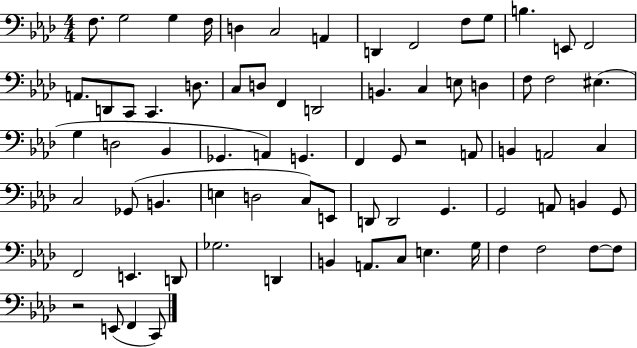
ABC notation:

X:1
T:
M:4/4
L:1/8
K:Ab clef=bass
F,3/2 G,4 G,2 F,/2 | =D,2 C,4 =A,,2 | =D,,2 F,,4 F, G, | =B,3 =E,, F,,4 |
=A,,3/2 =D,, C,, C,,3 =D,3/2 | C, =D, F,,2 =D,,4 | =B,,3 C,2 =E, =D,2 | F, F,4 (^E,3 |
G,2 =D,4 B,,2 | _G,,3 =A,,2) =G,,3 | F,,2 G,, z4 =A,, | =B,,2 =A,,4 C,2 |
C,4 (_G,, =B,,3 | =E,2 =D,4 C,) =E,, | =D,, =D,,4 G,,3 | G,,4 =A,, =B,,2 G,, |
F,,4 =E,,3 =D,, | _G,6 =D,,2 | =B,,2 =A,,3/2 C, =E,3 G,/2 | F,2 F,4 F,- F, |
z4 (=E,, F,,2 C,,) |]